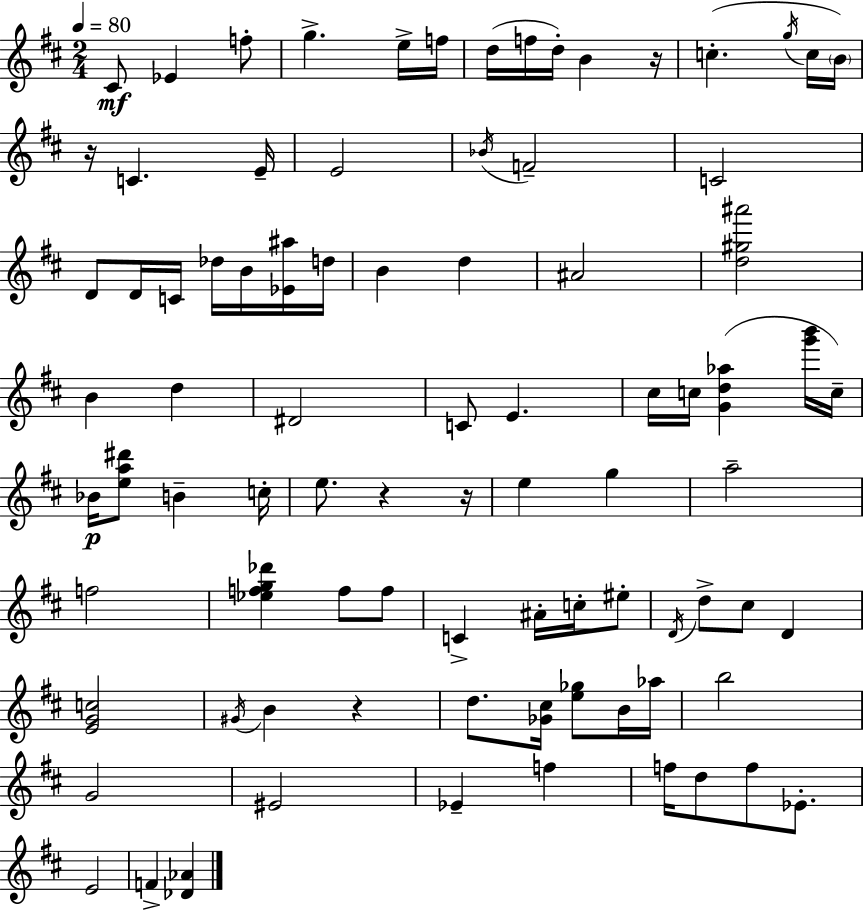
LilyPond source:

{
  \clef treble
  \numericTimeSignature
  \time 2/4
  \key d \major
  \tempo 4 = 80
  cis'8\mf ees'4 f''8-. | g''4.-> e''16-> f''16 | d''16( f''16 d''16-.) b'4 r16 | c''4.-.( \acciaccatura { g''16 } c''16 \parenthesize b'16) | \break r16 c'4. e'16-- | e'2 | \acciaccatura { bes'16 } f'2-- | c'2 | \break d'8 d'16 c'16 des''16 b'16 <ees' ais''>16 d''16 | b'4 d''4 | ais'2 | <d'' gis'' ais'''>2 | \break b'4 d''4 | dis'2 | c'8 e'4. | cis''16 c''16 <g' d'' aes''>4( <g''' b'''>16 c''16--) | \break bes'16\p <e'' a'' dis'''>8 b'4-- c''16-. | e''8. r4 r16 | e''4 g''4 | a''2-- | \break f''2 | <ees'' f'' g'' des'''>4 f''8 f''8 | c'4-> ais'16-. c''16-. eis''8-. | \acciaccatura { d'16 } d''8-> cis''8 d'4 | \break <e' g' c''>2 | \acciaccatura { gis'16 } b'4 r4 | d''8. <ges' cis''>16 <e'' ges''>8 b'16 aes''16 | b''2 | \break g'2 | eis'2 | ees'4-- f''4 | f''16 d''8 f''8 ees'8.-. | \break e'2 | f'4-> <des' aes'>4 | \bar "|."
}